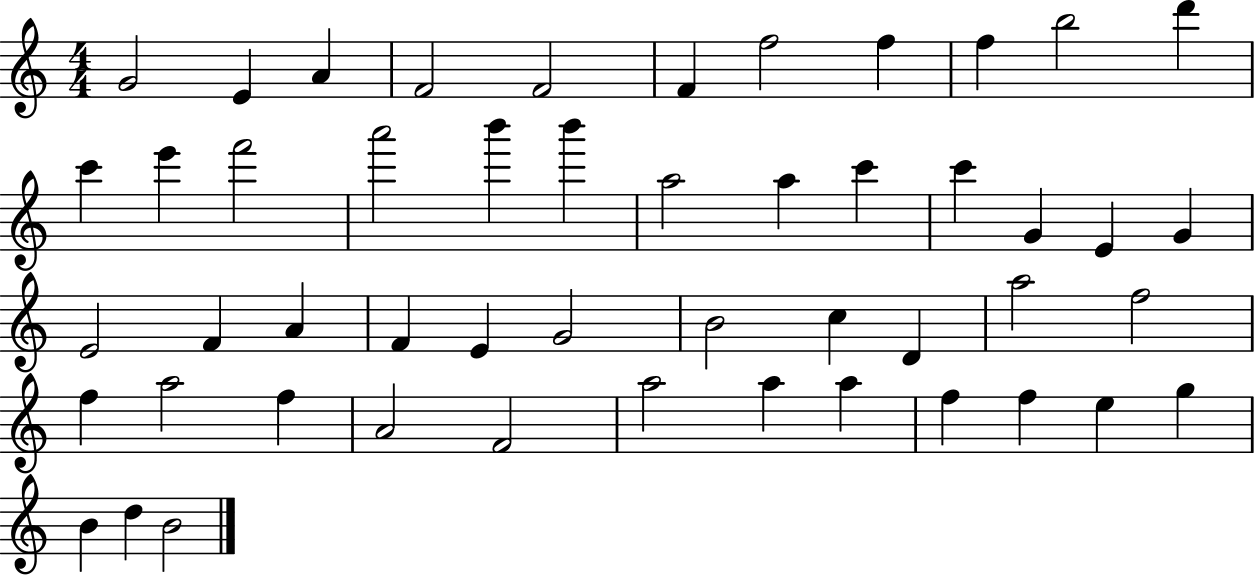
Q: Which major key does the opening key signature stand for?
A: C major